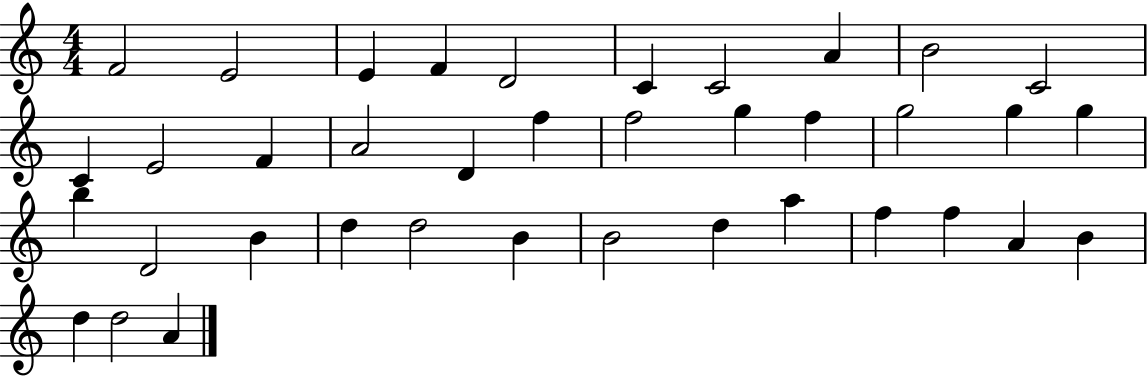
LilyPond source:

{
  \clef treble
  \numericTimeSignature
  \time 4/4
  \key c \major
  f'2 e'2 | e'4 f'4 d'2 | c'4 c'2 a'4 | b'2 c'2 | \break c'4 e'2 f'4 | a'2 d'4 f''4 | f''2 g''4 f''4 | g''2 g''4 g''4 | \break b''4 d'2 b'4 | d''4 d''2 b'4 | b'2 d''4 a''4 | f''4 f''4 a'4 b'4 | \break d''4 d''2 a'4 | \bar "|."
}